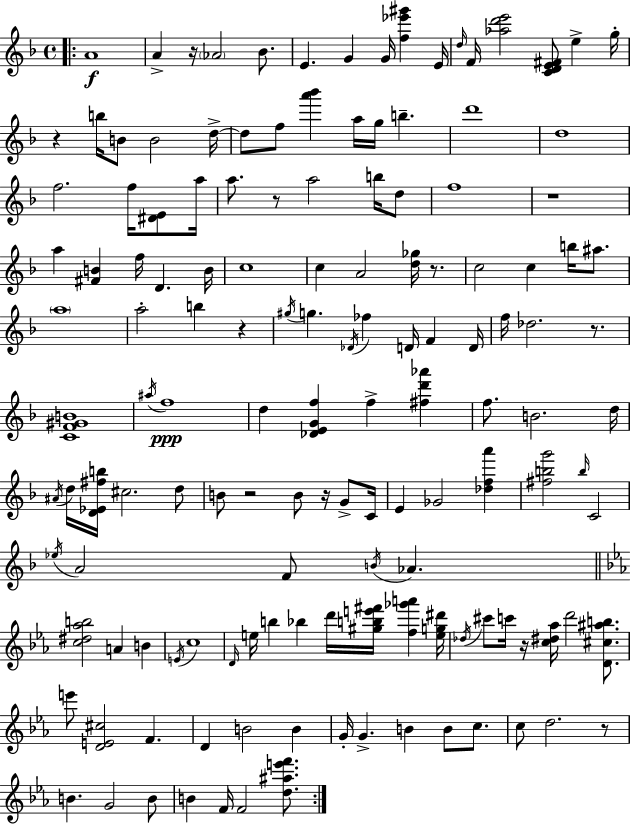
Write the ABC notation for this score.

X:1
T:
M:C
L:1/8
K:Dm
|: !f!A8 | !accent!A2 z/2 _A4 B3/2 | E3 G2 G/2 [f_e'^g']2 =E/2 | {d/2} F/2 [_ad'e']4 [CDE^F] !accent!e2 .g/2 |
z2 =b/2 =B =B4 !accent!d/2- | d f [a'b']2 a/2 g/2 !tenuto!=b3 | d'8 | d8 |
f6 f/2 [^DE] a/2 | a3/2 z a4 =b/2 d | f8 | z8 |
a2 [^F=B]2 =f/2 D3 =B/2 | c8 | c2 A4 [d_g]/2 z3/2 | c4 c2 =b/2 ^a3/2 |
a8 | .a4 =b2 z2 | {/^g/2} =g3 {/_D/2} _f2 =D/2 =F2 =D/2 | f/2 _d6 z3/2 |
[CF^G=B]8 | {/^a/2} !ppp!f8 | d2 [_DEGf]2 !accent!f2 [^f=d'_a']2 | f3/2 =B6 d/2 |
{/^A/2} d/2 [D_E^f=b]/2 ^c6 d | =B z4 =B z/2 !accent!G C/2 | E2 _G4 [_dfa']2 | [^f=bg']4 {=b/2} C4 |
{/_e/2} A4 F {/=B/2} _A3 ||
K:Eb
[c^da=b]4 =A2 =B2 | {/=E/2} c8 | {D/2} =e/2 =b2 _b2 d'/2 [^g=b=e'^f']/2 [=f_g'=a']2 [=e=g^d']/2 | {/_d/2} ^c' =c'/2 z/2 [=c^da]/2 =d'4 [=D^c^a=b]3/2 |
=e' [D=E^c]4 F3 | D2 =B4 =B2 | .G/2 !accent!G3 =B2 =B c3/2 | c d6 z |
=B3 G4 =B | =B2 F/2 F4 [d^a=e'f']3/2 :|